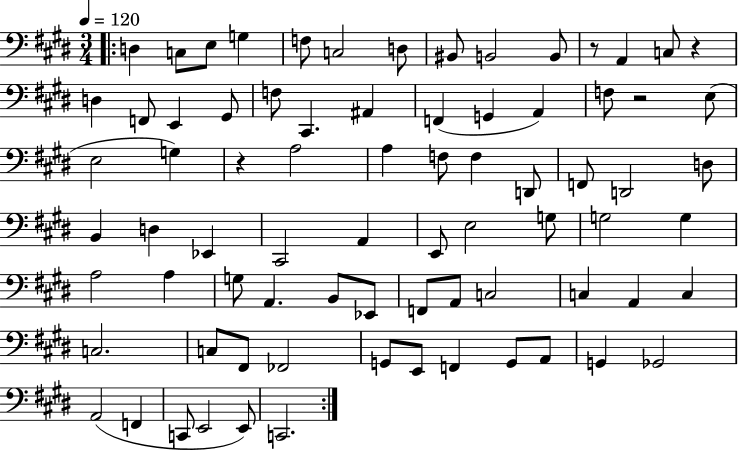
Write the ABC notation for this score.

X:1
T:
M:3/4
L:1/8
Q:1/4=120
K:E clef=bass
|: =D,2 =C, E, =G,2 | =F, =C,4 =D, | ^B,, =B,,4 =B,, | z A,,2 =C, z2 |
=D,2 =F,, E,,2 G,, | =F, C,,3 ^A,,2 | (=F,,2 =G,,2 A,,2) | =F, z4 (E, |
E,4 =G,2) | z2 A,4 | A,2 =F, =F,2 =D,, | =F,, =D,,4 =D, |
B,,2 =D,2 _E,,2 | C,,4 A,,2 | E,, E,4 =G, | =G,4 =G,2 |
A,4 A,2 | =G, A,,3 B,, _E,, | =F,, A,, =C,4 | =C,2 A,,2 =C,2 |
=C,6 | =C, F,, _F,,4 | =G,, E,, =F,,2 =G,, A,, | =G,,2 _G,,4 |
(A,,4 =F,,2 | =C,, E,,4 E,,) | =C,,6 :|